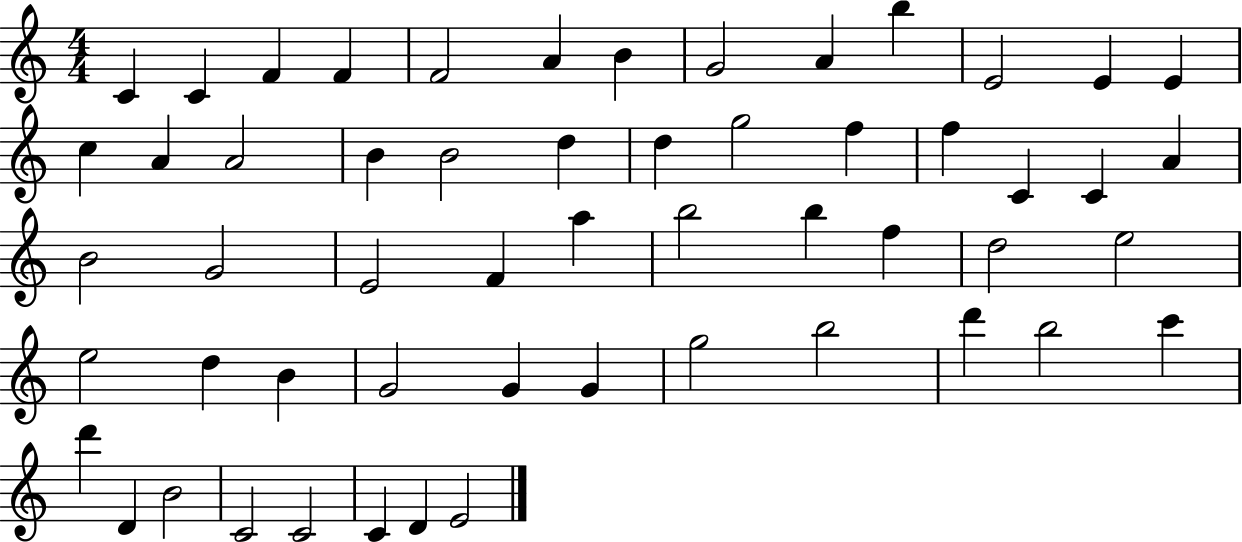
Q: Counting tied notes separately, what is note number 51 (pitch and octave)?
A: C4